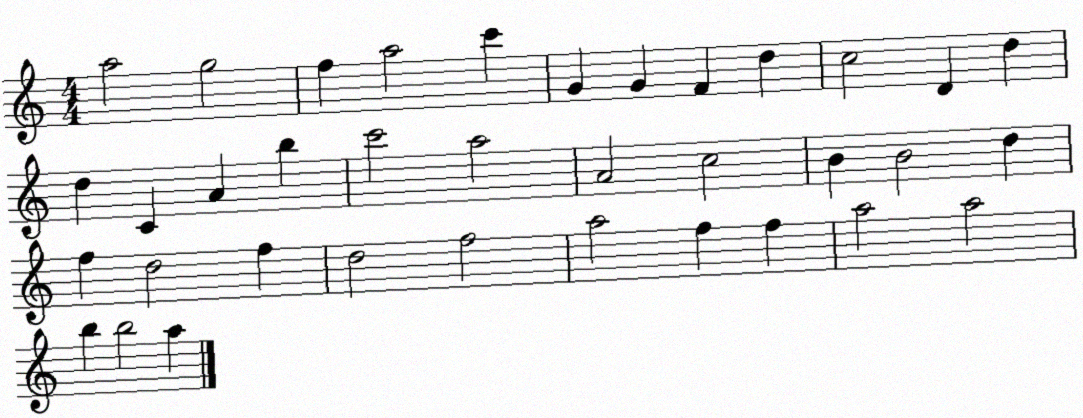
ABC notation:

X:1
T:
M:4/4
L:1/8
K:C
a4 g4 | f2 a4 c'2 | G2 G2 F2 d2 | c4 D2 d2 |
d2 C2 A2 b2 | c'4 a4 | A4 c4 | B2 B4 d2 |
f2 d4 f2 | d4 f4 | a4 f2 f2 | a4 a4 |
b2 b4 a2 |]